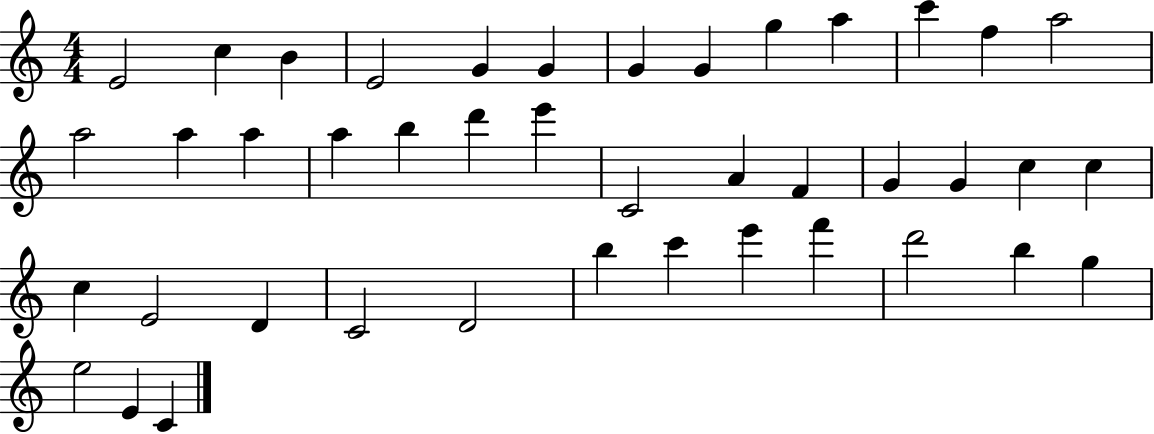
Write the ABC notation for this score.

X:1
T:
M:4/4
L:1/8
K:C
E4 c2 B2 | E4 G2 G2 | G2 G2 g2 a2 | c'2 f2 a4 |
a4 a2 a2 | a2 b2 d'2 e'2 | C4 A2 F2 | G2 G2 c2 c2 |
c2 E4 D2 | C4 D4 | b2 c'2 e'2 f'2 | d'4 b2 g2 |
e4 E2 C2 |]